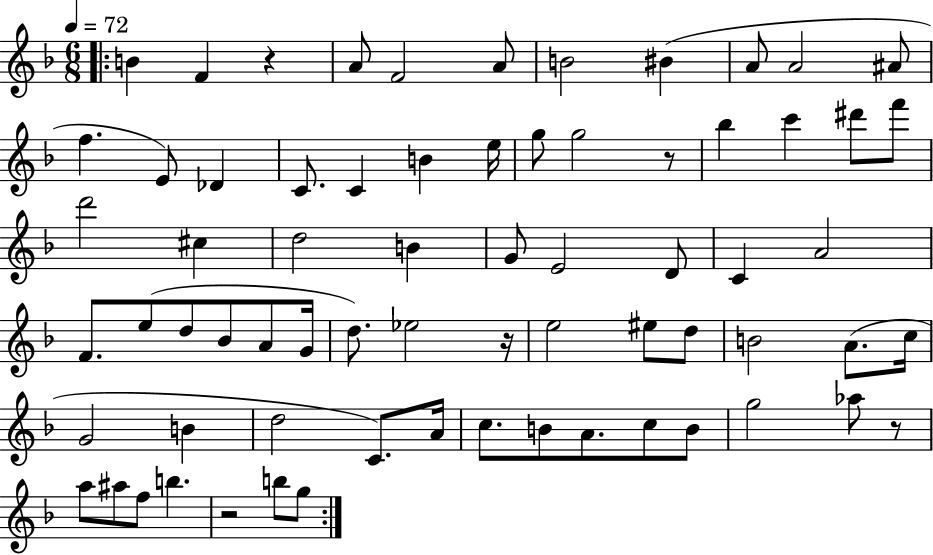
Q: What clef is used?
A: treble